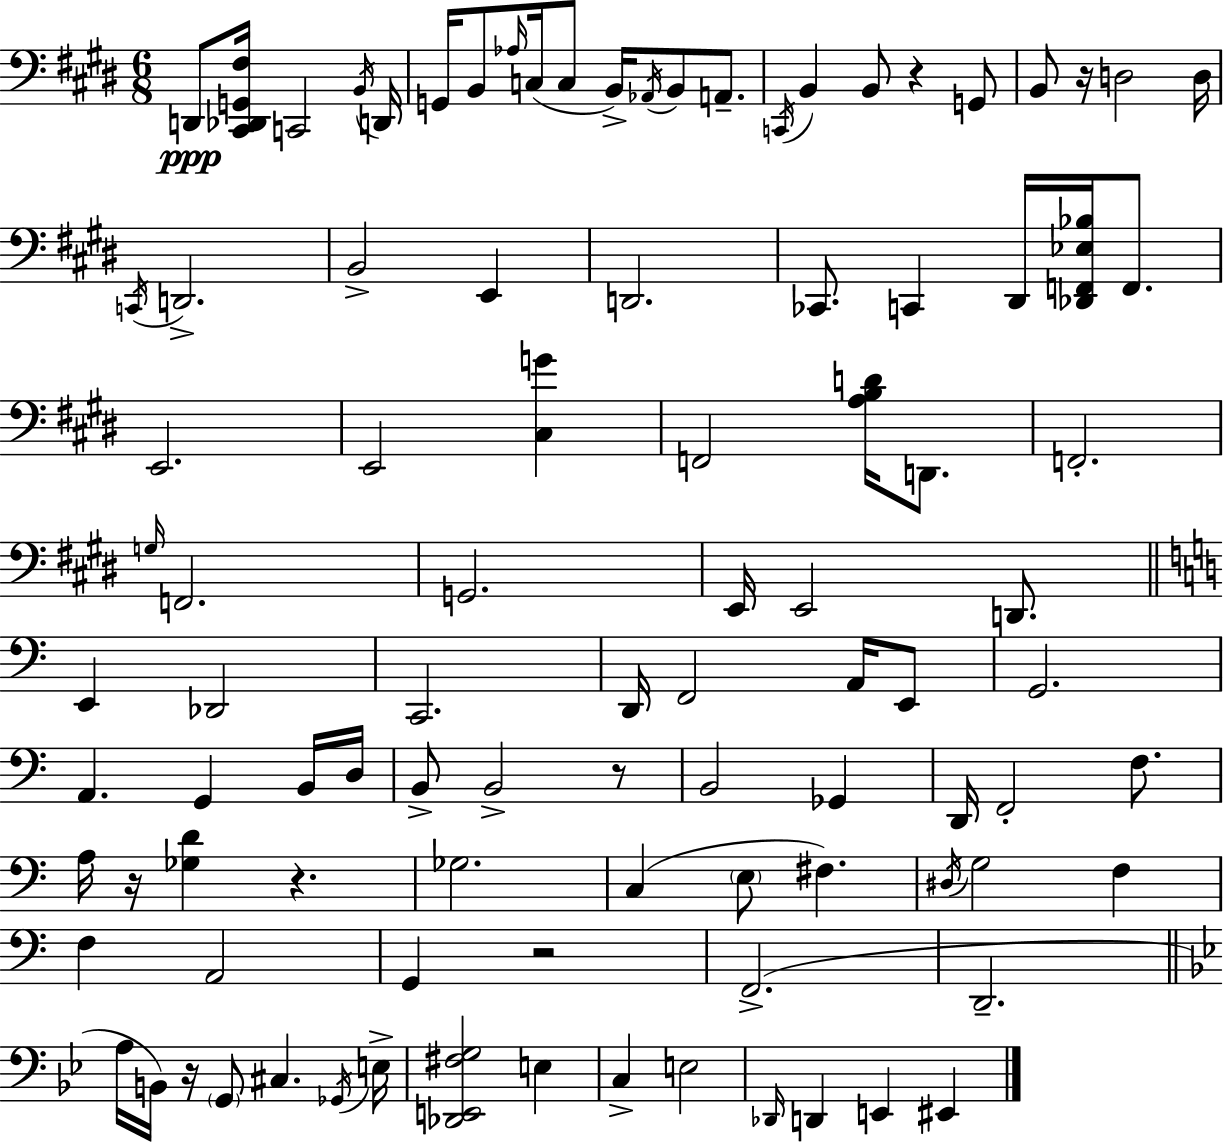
X:1
T:
M:6/8
L:1/8
K:E clef=bass
!ppp!=D,, [C,,_D,,=G,,F,]/2 =C,,4 {/B,,/2} =D,,/2 | =G,,/2 B,, {_A,/2} (=C,/2 =C, !accent!B,,/2) {/_A,,/2} B,, !tenuto!=A,,3/2 | {/=C,,/2} B,,2 B,, z2 =G,, | B,, z/2 =D,4 =D,/2 |
{/=C,,/2} !accent!=D,,6 | !accent!B,,4 E,,2 | =D,,6 | _C,,3/2 =C,,2 D,,/2 [_D,,=F,,_E,_B,]/2 =F,,3/2 |
E,,6 | E,,4 [C,=G]2 | =F,,4 [A,B,=D]/2 =D,,3/2 | .=F,,6 |
{=G,/2} =F,,6 | =G,,6 | E,,/2 E,,4 =D,,3/2 ||
K:Am clef=bass
E,,2 _D,,4 | C,,6 | D,,/2 F,,4 A,,/2 E,, | G,,6 |
A,,3 G,,2 B,,/2 D,/2 | !accent!B,, !accent!B,,4 z | B,,4 _G,,2 | D,,/2 .F,,4 F,3/2 |
A,/2 z/2 [_G,D]2 z3 | _G,6 | (C,2 E, ^F,3) | {/^D,/2} G,4 F,2 |
F,2 A,,4 | G,,2 z4 | (!accent!F,,6 | !tenuto!D,,6 ||
K:Bb clef=bass
A,/2 =B,,/2) z/2 G,, ^C,3 {/_G,,/2} !accent!=E,/2 | [_D,,=E,,^F,G,]4 =E,2 | !accent!C,2 =E,4 | {_D,,/2} =D,,2 =E,,2 ^E,,2 |]